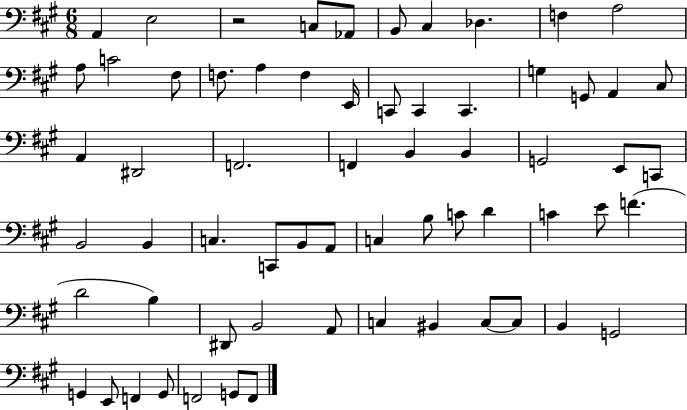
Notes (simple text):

A2/q E3/h R/h C3/e Ab2/e B2/e C#3/q Db3/q. F3/q A3/h A3/e C4/h F#3/e F3/e. A3/q F3/q E2/s C2/e C2/q C2/q. G3/q G2/e A2/q C#3/e A2/q D#2/h F2/h. F2/q B2/q B2/q G2/h E2/e C2/e B2/h B2/q C3/q. C2/e B2/e A2/e C3/q B3/e C4/e D4/q C4/q E4/e F4/q. D4/h B3/q D#2/e B2/h A2/e C3/q B#2/q C3/e C3/e B2/q G2/h G2/q E2/e F2/q G2/e F2/h G2/e F2/e